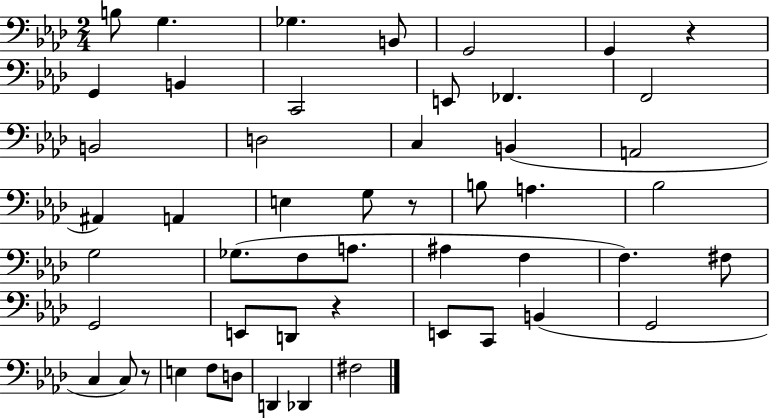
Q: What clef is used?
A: bass